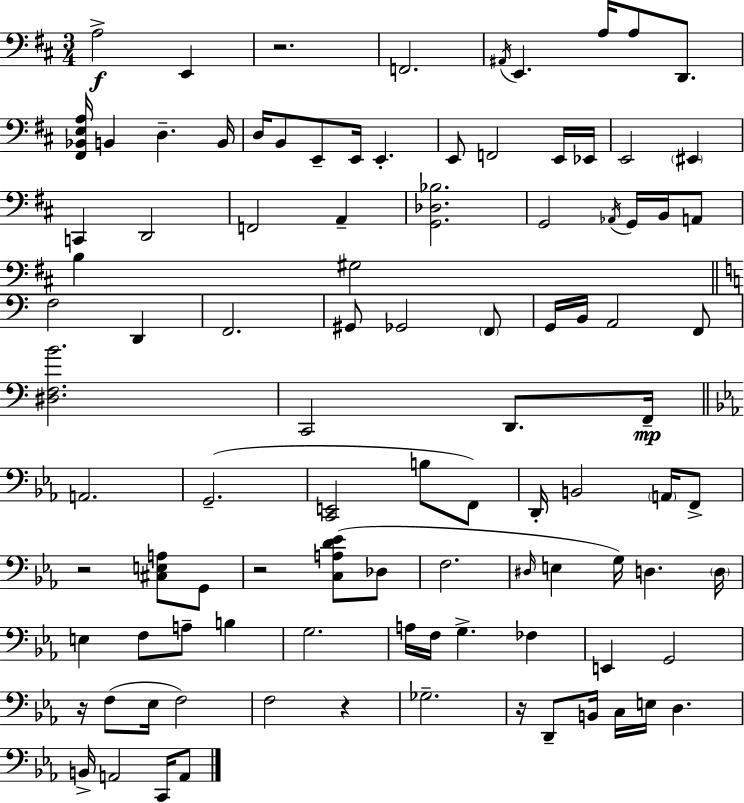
{
  \clef bass
  \numericTimeSignature
  \time 3/4
  \key d \major
  a2->\f e,4 | r2. | f,2. | \acciaccatura { ais,16 } e,4. a16 a8 d,8. | \break <fis, bes, e a>16 b,4 d4.-- b,16 | d16 b,8 e,8-- e,16 e,4.-. | e,8 f,2 e,16 ees,16 | e,2 \parenthesize eis,4 | \break c,4 d,2 | f,2 a,4-- | <g, des bes>2. | g,2 \acciaccatura { aes,16 } g,16 b,16 a,8 | \break b4 gis2 | \bar "||" \break \key c \major f2 d,4 | f,2. | gis,8 ges,2 \parenthesize f,8 | g,16 b,16 a,2 f,8 | \break <dis f b'>2. | c,2 d,8. f,16--\mp | \bar "||" \break \key c \minor a,2. | g,2.--( | <c, e,>2 b8 f,8) | d,16-. b,2 \parenthesize a,16 f,8-> | \break r2 <cis e a>8 g,8 | r2 <c a d' ees'>8( des8 | f2. | \grace { dis16 } e4 g16) d4. \parenthesize d16 | \break e4 f8 a8-- b4 | g2. | a16 f16 g4.-> fes4 | e,4 g,2 | \break r16 f8( ees16 f2) | f2 r4 | ges2.-- | r16 d,8-- b,16 c16 e16 d4. | \break b,16-> a,2 c,16 a,8 | \bar "|."
}